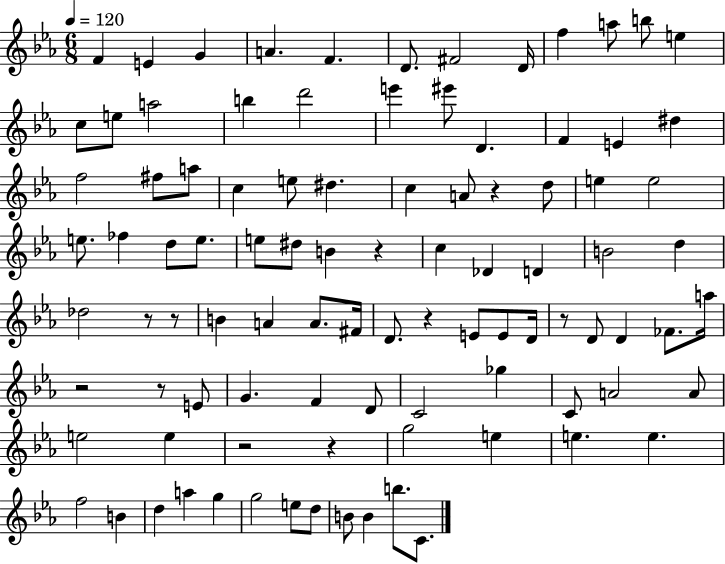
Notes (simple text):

F4/q E4/q G4/q A4/q. F4/q. D4/e. F#4/h D4/s F5/q A5/e B5/e E5/q C5/e E5/e A5/h B5/q D6/h E6/q E#6/e D4/q. F4/q E4/q D#5/q F5/h F#5/e A5/e C5/q E5/e D#5/q. C5/q A4/e R/q D5/e E5/q E5/h E5/e. Fb5/q D5/e E5/e. E5/e D#5/e B4/q R/q C5/q Db4/q D4/q B4/h D5/q Db5/h R/e R/e B4/q A4/q A4/e. F#4/s D4/e. R/q E4/e E4/e D4/s R/e D4/e D4/q Fb4/e. A5/s R/h R/e E4/e G4/q. F4/q D4/e C4/h Gb5/q C4/e A4/h A4/e E5/h E5/q R/h R/q G5/h E5/q E5/q. E5/q. F5/h B4/q D5/q A5/q G5/q G5/h E5/e D5/e B4/e B4/q B5/e. C4/e.